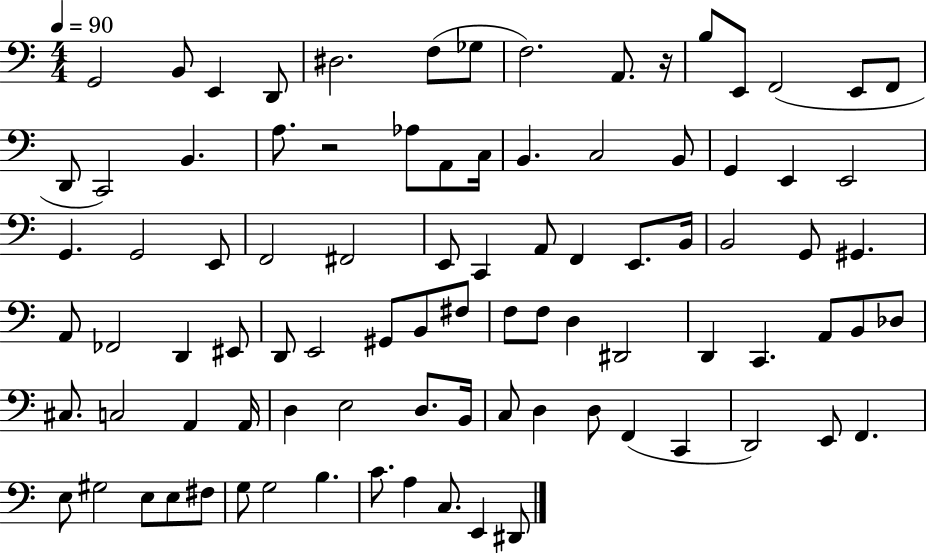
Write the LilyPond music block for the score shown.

{
  \clef bass
  \numericTimeSignature
  \time 4/4
  \key c \major
  \tempo 4 = 90
  g,2 b,8 e,4 d,8 | dis2. f8( ges8 | f2.) a,8. r16 | b8 e,8 f,2( e,8 f,8 | \break d,8 c,2) b,4. | a8. r2 aes8 a,8 c16 | b,4. c2 b,8 | g,4 e,4 e,2 | \break g,4. g,2 e,8 | f,2 fis,2 | e,8 c,4 a,8 f,4 e,8. b,16 | b,2 g,8 gis,4. | \break a,8 fes,2 d,4 eis,8 | d,8 e,2 gis,8 b,8 fis8 | f8 f8 d4 dis,2 | d,4 c,4. a,8 b,8 des8 | \break cis8. c2 a,4 a,16 | d4 e2 d8. b,16 | c8 d4 d8 f,4( c,4 | d,2) e,8 f,4. | \break e8 gis2 e8 e8 fis8 | g8 g2 b4. | c'8. a4 c8. e,4 dis,8 | \bar "|."
}